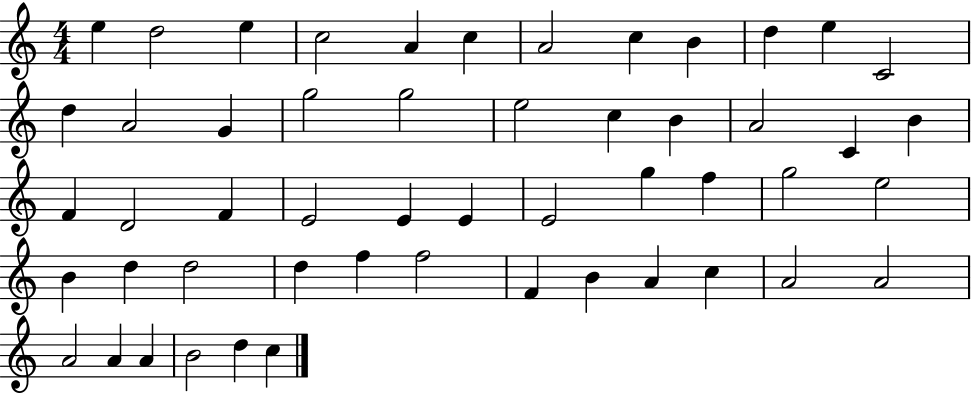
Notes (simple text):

E5/q D5/h E5/q C5/h A4/q C5/q A4/h C5/q B4/q D5/q E5/q C4/h D5/q A4/h G4/q G5/h G5/h E5/h C5/q B4/q A4/h C4/q B4/q F4/q D4/h F4/q E4/h E4/q E4/q E4/h G5/q F5/q G5/h E5/h B4/q D5/q D5/h D5/q F5/q F5/h F4/q B4/q A4/q C5/q A4/h A4/h A4/h A4/q A4/q B4/h D5/q C5/q